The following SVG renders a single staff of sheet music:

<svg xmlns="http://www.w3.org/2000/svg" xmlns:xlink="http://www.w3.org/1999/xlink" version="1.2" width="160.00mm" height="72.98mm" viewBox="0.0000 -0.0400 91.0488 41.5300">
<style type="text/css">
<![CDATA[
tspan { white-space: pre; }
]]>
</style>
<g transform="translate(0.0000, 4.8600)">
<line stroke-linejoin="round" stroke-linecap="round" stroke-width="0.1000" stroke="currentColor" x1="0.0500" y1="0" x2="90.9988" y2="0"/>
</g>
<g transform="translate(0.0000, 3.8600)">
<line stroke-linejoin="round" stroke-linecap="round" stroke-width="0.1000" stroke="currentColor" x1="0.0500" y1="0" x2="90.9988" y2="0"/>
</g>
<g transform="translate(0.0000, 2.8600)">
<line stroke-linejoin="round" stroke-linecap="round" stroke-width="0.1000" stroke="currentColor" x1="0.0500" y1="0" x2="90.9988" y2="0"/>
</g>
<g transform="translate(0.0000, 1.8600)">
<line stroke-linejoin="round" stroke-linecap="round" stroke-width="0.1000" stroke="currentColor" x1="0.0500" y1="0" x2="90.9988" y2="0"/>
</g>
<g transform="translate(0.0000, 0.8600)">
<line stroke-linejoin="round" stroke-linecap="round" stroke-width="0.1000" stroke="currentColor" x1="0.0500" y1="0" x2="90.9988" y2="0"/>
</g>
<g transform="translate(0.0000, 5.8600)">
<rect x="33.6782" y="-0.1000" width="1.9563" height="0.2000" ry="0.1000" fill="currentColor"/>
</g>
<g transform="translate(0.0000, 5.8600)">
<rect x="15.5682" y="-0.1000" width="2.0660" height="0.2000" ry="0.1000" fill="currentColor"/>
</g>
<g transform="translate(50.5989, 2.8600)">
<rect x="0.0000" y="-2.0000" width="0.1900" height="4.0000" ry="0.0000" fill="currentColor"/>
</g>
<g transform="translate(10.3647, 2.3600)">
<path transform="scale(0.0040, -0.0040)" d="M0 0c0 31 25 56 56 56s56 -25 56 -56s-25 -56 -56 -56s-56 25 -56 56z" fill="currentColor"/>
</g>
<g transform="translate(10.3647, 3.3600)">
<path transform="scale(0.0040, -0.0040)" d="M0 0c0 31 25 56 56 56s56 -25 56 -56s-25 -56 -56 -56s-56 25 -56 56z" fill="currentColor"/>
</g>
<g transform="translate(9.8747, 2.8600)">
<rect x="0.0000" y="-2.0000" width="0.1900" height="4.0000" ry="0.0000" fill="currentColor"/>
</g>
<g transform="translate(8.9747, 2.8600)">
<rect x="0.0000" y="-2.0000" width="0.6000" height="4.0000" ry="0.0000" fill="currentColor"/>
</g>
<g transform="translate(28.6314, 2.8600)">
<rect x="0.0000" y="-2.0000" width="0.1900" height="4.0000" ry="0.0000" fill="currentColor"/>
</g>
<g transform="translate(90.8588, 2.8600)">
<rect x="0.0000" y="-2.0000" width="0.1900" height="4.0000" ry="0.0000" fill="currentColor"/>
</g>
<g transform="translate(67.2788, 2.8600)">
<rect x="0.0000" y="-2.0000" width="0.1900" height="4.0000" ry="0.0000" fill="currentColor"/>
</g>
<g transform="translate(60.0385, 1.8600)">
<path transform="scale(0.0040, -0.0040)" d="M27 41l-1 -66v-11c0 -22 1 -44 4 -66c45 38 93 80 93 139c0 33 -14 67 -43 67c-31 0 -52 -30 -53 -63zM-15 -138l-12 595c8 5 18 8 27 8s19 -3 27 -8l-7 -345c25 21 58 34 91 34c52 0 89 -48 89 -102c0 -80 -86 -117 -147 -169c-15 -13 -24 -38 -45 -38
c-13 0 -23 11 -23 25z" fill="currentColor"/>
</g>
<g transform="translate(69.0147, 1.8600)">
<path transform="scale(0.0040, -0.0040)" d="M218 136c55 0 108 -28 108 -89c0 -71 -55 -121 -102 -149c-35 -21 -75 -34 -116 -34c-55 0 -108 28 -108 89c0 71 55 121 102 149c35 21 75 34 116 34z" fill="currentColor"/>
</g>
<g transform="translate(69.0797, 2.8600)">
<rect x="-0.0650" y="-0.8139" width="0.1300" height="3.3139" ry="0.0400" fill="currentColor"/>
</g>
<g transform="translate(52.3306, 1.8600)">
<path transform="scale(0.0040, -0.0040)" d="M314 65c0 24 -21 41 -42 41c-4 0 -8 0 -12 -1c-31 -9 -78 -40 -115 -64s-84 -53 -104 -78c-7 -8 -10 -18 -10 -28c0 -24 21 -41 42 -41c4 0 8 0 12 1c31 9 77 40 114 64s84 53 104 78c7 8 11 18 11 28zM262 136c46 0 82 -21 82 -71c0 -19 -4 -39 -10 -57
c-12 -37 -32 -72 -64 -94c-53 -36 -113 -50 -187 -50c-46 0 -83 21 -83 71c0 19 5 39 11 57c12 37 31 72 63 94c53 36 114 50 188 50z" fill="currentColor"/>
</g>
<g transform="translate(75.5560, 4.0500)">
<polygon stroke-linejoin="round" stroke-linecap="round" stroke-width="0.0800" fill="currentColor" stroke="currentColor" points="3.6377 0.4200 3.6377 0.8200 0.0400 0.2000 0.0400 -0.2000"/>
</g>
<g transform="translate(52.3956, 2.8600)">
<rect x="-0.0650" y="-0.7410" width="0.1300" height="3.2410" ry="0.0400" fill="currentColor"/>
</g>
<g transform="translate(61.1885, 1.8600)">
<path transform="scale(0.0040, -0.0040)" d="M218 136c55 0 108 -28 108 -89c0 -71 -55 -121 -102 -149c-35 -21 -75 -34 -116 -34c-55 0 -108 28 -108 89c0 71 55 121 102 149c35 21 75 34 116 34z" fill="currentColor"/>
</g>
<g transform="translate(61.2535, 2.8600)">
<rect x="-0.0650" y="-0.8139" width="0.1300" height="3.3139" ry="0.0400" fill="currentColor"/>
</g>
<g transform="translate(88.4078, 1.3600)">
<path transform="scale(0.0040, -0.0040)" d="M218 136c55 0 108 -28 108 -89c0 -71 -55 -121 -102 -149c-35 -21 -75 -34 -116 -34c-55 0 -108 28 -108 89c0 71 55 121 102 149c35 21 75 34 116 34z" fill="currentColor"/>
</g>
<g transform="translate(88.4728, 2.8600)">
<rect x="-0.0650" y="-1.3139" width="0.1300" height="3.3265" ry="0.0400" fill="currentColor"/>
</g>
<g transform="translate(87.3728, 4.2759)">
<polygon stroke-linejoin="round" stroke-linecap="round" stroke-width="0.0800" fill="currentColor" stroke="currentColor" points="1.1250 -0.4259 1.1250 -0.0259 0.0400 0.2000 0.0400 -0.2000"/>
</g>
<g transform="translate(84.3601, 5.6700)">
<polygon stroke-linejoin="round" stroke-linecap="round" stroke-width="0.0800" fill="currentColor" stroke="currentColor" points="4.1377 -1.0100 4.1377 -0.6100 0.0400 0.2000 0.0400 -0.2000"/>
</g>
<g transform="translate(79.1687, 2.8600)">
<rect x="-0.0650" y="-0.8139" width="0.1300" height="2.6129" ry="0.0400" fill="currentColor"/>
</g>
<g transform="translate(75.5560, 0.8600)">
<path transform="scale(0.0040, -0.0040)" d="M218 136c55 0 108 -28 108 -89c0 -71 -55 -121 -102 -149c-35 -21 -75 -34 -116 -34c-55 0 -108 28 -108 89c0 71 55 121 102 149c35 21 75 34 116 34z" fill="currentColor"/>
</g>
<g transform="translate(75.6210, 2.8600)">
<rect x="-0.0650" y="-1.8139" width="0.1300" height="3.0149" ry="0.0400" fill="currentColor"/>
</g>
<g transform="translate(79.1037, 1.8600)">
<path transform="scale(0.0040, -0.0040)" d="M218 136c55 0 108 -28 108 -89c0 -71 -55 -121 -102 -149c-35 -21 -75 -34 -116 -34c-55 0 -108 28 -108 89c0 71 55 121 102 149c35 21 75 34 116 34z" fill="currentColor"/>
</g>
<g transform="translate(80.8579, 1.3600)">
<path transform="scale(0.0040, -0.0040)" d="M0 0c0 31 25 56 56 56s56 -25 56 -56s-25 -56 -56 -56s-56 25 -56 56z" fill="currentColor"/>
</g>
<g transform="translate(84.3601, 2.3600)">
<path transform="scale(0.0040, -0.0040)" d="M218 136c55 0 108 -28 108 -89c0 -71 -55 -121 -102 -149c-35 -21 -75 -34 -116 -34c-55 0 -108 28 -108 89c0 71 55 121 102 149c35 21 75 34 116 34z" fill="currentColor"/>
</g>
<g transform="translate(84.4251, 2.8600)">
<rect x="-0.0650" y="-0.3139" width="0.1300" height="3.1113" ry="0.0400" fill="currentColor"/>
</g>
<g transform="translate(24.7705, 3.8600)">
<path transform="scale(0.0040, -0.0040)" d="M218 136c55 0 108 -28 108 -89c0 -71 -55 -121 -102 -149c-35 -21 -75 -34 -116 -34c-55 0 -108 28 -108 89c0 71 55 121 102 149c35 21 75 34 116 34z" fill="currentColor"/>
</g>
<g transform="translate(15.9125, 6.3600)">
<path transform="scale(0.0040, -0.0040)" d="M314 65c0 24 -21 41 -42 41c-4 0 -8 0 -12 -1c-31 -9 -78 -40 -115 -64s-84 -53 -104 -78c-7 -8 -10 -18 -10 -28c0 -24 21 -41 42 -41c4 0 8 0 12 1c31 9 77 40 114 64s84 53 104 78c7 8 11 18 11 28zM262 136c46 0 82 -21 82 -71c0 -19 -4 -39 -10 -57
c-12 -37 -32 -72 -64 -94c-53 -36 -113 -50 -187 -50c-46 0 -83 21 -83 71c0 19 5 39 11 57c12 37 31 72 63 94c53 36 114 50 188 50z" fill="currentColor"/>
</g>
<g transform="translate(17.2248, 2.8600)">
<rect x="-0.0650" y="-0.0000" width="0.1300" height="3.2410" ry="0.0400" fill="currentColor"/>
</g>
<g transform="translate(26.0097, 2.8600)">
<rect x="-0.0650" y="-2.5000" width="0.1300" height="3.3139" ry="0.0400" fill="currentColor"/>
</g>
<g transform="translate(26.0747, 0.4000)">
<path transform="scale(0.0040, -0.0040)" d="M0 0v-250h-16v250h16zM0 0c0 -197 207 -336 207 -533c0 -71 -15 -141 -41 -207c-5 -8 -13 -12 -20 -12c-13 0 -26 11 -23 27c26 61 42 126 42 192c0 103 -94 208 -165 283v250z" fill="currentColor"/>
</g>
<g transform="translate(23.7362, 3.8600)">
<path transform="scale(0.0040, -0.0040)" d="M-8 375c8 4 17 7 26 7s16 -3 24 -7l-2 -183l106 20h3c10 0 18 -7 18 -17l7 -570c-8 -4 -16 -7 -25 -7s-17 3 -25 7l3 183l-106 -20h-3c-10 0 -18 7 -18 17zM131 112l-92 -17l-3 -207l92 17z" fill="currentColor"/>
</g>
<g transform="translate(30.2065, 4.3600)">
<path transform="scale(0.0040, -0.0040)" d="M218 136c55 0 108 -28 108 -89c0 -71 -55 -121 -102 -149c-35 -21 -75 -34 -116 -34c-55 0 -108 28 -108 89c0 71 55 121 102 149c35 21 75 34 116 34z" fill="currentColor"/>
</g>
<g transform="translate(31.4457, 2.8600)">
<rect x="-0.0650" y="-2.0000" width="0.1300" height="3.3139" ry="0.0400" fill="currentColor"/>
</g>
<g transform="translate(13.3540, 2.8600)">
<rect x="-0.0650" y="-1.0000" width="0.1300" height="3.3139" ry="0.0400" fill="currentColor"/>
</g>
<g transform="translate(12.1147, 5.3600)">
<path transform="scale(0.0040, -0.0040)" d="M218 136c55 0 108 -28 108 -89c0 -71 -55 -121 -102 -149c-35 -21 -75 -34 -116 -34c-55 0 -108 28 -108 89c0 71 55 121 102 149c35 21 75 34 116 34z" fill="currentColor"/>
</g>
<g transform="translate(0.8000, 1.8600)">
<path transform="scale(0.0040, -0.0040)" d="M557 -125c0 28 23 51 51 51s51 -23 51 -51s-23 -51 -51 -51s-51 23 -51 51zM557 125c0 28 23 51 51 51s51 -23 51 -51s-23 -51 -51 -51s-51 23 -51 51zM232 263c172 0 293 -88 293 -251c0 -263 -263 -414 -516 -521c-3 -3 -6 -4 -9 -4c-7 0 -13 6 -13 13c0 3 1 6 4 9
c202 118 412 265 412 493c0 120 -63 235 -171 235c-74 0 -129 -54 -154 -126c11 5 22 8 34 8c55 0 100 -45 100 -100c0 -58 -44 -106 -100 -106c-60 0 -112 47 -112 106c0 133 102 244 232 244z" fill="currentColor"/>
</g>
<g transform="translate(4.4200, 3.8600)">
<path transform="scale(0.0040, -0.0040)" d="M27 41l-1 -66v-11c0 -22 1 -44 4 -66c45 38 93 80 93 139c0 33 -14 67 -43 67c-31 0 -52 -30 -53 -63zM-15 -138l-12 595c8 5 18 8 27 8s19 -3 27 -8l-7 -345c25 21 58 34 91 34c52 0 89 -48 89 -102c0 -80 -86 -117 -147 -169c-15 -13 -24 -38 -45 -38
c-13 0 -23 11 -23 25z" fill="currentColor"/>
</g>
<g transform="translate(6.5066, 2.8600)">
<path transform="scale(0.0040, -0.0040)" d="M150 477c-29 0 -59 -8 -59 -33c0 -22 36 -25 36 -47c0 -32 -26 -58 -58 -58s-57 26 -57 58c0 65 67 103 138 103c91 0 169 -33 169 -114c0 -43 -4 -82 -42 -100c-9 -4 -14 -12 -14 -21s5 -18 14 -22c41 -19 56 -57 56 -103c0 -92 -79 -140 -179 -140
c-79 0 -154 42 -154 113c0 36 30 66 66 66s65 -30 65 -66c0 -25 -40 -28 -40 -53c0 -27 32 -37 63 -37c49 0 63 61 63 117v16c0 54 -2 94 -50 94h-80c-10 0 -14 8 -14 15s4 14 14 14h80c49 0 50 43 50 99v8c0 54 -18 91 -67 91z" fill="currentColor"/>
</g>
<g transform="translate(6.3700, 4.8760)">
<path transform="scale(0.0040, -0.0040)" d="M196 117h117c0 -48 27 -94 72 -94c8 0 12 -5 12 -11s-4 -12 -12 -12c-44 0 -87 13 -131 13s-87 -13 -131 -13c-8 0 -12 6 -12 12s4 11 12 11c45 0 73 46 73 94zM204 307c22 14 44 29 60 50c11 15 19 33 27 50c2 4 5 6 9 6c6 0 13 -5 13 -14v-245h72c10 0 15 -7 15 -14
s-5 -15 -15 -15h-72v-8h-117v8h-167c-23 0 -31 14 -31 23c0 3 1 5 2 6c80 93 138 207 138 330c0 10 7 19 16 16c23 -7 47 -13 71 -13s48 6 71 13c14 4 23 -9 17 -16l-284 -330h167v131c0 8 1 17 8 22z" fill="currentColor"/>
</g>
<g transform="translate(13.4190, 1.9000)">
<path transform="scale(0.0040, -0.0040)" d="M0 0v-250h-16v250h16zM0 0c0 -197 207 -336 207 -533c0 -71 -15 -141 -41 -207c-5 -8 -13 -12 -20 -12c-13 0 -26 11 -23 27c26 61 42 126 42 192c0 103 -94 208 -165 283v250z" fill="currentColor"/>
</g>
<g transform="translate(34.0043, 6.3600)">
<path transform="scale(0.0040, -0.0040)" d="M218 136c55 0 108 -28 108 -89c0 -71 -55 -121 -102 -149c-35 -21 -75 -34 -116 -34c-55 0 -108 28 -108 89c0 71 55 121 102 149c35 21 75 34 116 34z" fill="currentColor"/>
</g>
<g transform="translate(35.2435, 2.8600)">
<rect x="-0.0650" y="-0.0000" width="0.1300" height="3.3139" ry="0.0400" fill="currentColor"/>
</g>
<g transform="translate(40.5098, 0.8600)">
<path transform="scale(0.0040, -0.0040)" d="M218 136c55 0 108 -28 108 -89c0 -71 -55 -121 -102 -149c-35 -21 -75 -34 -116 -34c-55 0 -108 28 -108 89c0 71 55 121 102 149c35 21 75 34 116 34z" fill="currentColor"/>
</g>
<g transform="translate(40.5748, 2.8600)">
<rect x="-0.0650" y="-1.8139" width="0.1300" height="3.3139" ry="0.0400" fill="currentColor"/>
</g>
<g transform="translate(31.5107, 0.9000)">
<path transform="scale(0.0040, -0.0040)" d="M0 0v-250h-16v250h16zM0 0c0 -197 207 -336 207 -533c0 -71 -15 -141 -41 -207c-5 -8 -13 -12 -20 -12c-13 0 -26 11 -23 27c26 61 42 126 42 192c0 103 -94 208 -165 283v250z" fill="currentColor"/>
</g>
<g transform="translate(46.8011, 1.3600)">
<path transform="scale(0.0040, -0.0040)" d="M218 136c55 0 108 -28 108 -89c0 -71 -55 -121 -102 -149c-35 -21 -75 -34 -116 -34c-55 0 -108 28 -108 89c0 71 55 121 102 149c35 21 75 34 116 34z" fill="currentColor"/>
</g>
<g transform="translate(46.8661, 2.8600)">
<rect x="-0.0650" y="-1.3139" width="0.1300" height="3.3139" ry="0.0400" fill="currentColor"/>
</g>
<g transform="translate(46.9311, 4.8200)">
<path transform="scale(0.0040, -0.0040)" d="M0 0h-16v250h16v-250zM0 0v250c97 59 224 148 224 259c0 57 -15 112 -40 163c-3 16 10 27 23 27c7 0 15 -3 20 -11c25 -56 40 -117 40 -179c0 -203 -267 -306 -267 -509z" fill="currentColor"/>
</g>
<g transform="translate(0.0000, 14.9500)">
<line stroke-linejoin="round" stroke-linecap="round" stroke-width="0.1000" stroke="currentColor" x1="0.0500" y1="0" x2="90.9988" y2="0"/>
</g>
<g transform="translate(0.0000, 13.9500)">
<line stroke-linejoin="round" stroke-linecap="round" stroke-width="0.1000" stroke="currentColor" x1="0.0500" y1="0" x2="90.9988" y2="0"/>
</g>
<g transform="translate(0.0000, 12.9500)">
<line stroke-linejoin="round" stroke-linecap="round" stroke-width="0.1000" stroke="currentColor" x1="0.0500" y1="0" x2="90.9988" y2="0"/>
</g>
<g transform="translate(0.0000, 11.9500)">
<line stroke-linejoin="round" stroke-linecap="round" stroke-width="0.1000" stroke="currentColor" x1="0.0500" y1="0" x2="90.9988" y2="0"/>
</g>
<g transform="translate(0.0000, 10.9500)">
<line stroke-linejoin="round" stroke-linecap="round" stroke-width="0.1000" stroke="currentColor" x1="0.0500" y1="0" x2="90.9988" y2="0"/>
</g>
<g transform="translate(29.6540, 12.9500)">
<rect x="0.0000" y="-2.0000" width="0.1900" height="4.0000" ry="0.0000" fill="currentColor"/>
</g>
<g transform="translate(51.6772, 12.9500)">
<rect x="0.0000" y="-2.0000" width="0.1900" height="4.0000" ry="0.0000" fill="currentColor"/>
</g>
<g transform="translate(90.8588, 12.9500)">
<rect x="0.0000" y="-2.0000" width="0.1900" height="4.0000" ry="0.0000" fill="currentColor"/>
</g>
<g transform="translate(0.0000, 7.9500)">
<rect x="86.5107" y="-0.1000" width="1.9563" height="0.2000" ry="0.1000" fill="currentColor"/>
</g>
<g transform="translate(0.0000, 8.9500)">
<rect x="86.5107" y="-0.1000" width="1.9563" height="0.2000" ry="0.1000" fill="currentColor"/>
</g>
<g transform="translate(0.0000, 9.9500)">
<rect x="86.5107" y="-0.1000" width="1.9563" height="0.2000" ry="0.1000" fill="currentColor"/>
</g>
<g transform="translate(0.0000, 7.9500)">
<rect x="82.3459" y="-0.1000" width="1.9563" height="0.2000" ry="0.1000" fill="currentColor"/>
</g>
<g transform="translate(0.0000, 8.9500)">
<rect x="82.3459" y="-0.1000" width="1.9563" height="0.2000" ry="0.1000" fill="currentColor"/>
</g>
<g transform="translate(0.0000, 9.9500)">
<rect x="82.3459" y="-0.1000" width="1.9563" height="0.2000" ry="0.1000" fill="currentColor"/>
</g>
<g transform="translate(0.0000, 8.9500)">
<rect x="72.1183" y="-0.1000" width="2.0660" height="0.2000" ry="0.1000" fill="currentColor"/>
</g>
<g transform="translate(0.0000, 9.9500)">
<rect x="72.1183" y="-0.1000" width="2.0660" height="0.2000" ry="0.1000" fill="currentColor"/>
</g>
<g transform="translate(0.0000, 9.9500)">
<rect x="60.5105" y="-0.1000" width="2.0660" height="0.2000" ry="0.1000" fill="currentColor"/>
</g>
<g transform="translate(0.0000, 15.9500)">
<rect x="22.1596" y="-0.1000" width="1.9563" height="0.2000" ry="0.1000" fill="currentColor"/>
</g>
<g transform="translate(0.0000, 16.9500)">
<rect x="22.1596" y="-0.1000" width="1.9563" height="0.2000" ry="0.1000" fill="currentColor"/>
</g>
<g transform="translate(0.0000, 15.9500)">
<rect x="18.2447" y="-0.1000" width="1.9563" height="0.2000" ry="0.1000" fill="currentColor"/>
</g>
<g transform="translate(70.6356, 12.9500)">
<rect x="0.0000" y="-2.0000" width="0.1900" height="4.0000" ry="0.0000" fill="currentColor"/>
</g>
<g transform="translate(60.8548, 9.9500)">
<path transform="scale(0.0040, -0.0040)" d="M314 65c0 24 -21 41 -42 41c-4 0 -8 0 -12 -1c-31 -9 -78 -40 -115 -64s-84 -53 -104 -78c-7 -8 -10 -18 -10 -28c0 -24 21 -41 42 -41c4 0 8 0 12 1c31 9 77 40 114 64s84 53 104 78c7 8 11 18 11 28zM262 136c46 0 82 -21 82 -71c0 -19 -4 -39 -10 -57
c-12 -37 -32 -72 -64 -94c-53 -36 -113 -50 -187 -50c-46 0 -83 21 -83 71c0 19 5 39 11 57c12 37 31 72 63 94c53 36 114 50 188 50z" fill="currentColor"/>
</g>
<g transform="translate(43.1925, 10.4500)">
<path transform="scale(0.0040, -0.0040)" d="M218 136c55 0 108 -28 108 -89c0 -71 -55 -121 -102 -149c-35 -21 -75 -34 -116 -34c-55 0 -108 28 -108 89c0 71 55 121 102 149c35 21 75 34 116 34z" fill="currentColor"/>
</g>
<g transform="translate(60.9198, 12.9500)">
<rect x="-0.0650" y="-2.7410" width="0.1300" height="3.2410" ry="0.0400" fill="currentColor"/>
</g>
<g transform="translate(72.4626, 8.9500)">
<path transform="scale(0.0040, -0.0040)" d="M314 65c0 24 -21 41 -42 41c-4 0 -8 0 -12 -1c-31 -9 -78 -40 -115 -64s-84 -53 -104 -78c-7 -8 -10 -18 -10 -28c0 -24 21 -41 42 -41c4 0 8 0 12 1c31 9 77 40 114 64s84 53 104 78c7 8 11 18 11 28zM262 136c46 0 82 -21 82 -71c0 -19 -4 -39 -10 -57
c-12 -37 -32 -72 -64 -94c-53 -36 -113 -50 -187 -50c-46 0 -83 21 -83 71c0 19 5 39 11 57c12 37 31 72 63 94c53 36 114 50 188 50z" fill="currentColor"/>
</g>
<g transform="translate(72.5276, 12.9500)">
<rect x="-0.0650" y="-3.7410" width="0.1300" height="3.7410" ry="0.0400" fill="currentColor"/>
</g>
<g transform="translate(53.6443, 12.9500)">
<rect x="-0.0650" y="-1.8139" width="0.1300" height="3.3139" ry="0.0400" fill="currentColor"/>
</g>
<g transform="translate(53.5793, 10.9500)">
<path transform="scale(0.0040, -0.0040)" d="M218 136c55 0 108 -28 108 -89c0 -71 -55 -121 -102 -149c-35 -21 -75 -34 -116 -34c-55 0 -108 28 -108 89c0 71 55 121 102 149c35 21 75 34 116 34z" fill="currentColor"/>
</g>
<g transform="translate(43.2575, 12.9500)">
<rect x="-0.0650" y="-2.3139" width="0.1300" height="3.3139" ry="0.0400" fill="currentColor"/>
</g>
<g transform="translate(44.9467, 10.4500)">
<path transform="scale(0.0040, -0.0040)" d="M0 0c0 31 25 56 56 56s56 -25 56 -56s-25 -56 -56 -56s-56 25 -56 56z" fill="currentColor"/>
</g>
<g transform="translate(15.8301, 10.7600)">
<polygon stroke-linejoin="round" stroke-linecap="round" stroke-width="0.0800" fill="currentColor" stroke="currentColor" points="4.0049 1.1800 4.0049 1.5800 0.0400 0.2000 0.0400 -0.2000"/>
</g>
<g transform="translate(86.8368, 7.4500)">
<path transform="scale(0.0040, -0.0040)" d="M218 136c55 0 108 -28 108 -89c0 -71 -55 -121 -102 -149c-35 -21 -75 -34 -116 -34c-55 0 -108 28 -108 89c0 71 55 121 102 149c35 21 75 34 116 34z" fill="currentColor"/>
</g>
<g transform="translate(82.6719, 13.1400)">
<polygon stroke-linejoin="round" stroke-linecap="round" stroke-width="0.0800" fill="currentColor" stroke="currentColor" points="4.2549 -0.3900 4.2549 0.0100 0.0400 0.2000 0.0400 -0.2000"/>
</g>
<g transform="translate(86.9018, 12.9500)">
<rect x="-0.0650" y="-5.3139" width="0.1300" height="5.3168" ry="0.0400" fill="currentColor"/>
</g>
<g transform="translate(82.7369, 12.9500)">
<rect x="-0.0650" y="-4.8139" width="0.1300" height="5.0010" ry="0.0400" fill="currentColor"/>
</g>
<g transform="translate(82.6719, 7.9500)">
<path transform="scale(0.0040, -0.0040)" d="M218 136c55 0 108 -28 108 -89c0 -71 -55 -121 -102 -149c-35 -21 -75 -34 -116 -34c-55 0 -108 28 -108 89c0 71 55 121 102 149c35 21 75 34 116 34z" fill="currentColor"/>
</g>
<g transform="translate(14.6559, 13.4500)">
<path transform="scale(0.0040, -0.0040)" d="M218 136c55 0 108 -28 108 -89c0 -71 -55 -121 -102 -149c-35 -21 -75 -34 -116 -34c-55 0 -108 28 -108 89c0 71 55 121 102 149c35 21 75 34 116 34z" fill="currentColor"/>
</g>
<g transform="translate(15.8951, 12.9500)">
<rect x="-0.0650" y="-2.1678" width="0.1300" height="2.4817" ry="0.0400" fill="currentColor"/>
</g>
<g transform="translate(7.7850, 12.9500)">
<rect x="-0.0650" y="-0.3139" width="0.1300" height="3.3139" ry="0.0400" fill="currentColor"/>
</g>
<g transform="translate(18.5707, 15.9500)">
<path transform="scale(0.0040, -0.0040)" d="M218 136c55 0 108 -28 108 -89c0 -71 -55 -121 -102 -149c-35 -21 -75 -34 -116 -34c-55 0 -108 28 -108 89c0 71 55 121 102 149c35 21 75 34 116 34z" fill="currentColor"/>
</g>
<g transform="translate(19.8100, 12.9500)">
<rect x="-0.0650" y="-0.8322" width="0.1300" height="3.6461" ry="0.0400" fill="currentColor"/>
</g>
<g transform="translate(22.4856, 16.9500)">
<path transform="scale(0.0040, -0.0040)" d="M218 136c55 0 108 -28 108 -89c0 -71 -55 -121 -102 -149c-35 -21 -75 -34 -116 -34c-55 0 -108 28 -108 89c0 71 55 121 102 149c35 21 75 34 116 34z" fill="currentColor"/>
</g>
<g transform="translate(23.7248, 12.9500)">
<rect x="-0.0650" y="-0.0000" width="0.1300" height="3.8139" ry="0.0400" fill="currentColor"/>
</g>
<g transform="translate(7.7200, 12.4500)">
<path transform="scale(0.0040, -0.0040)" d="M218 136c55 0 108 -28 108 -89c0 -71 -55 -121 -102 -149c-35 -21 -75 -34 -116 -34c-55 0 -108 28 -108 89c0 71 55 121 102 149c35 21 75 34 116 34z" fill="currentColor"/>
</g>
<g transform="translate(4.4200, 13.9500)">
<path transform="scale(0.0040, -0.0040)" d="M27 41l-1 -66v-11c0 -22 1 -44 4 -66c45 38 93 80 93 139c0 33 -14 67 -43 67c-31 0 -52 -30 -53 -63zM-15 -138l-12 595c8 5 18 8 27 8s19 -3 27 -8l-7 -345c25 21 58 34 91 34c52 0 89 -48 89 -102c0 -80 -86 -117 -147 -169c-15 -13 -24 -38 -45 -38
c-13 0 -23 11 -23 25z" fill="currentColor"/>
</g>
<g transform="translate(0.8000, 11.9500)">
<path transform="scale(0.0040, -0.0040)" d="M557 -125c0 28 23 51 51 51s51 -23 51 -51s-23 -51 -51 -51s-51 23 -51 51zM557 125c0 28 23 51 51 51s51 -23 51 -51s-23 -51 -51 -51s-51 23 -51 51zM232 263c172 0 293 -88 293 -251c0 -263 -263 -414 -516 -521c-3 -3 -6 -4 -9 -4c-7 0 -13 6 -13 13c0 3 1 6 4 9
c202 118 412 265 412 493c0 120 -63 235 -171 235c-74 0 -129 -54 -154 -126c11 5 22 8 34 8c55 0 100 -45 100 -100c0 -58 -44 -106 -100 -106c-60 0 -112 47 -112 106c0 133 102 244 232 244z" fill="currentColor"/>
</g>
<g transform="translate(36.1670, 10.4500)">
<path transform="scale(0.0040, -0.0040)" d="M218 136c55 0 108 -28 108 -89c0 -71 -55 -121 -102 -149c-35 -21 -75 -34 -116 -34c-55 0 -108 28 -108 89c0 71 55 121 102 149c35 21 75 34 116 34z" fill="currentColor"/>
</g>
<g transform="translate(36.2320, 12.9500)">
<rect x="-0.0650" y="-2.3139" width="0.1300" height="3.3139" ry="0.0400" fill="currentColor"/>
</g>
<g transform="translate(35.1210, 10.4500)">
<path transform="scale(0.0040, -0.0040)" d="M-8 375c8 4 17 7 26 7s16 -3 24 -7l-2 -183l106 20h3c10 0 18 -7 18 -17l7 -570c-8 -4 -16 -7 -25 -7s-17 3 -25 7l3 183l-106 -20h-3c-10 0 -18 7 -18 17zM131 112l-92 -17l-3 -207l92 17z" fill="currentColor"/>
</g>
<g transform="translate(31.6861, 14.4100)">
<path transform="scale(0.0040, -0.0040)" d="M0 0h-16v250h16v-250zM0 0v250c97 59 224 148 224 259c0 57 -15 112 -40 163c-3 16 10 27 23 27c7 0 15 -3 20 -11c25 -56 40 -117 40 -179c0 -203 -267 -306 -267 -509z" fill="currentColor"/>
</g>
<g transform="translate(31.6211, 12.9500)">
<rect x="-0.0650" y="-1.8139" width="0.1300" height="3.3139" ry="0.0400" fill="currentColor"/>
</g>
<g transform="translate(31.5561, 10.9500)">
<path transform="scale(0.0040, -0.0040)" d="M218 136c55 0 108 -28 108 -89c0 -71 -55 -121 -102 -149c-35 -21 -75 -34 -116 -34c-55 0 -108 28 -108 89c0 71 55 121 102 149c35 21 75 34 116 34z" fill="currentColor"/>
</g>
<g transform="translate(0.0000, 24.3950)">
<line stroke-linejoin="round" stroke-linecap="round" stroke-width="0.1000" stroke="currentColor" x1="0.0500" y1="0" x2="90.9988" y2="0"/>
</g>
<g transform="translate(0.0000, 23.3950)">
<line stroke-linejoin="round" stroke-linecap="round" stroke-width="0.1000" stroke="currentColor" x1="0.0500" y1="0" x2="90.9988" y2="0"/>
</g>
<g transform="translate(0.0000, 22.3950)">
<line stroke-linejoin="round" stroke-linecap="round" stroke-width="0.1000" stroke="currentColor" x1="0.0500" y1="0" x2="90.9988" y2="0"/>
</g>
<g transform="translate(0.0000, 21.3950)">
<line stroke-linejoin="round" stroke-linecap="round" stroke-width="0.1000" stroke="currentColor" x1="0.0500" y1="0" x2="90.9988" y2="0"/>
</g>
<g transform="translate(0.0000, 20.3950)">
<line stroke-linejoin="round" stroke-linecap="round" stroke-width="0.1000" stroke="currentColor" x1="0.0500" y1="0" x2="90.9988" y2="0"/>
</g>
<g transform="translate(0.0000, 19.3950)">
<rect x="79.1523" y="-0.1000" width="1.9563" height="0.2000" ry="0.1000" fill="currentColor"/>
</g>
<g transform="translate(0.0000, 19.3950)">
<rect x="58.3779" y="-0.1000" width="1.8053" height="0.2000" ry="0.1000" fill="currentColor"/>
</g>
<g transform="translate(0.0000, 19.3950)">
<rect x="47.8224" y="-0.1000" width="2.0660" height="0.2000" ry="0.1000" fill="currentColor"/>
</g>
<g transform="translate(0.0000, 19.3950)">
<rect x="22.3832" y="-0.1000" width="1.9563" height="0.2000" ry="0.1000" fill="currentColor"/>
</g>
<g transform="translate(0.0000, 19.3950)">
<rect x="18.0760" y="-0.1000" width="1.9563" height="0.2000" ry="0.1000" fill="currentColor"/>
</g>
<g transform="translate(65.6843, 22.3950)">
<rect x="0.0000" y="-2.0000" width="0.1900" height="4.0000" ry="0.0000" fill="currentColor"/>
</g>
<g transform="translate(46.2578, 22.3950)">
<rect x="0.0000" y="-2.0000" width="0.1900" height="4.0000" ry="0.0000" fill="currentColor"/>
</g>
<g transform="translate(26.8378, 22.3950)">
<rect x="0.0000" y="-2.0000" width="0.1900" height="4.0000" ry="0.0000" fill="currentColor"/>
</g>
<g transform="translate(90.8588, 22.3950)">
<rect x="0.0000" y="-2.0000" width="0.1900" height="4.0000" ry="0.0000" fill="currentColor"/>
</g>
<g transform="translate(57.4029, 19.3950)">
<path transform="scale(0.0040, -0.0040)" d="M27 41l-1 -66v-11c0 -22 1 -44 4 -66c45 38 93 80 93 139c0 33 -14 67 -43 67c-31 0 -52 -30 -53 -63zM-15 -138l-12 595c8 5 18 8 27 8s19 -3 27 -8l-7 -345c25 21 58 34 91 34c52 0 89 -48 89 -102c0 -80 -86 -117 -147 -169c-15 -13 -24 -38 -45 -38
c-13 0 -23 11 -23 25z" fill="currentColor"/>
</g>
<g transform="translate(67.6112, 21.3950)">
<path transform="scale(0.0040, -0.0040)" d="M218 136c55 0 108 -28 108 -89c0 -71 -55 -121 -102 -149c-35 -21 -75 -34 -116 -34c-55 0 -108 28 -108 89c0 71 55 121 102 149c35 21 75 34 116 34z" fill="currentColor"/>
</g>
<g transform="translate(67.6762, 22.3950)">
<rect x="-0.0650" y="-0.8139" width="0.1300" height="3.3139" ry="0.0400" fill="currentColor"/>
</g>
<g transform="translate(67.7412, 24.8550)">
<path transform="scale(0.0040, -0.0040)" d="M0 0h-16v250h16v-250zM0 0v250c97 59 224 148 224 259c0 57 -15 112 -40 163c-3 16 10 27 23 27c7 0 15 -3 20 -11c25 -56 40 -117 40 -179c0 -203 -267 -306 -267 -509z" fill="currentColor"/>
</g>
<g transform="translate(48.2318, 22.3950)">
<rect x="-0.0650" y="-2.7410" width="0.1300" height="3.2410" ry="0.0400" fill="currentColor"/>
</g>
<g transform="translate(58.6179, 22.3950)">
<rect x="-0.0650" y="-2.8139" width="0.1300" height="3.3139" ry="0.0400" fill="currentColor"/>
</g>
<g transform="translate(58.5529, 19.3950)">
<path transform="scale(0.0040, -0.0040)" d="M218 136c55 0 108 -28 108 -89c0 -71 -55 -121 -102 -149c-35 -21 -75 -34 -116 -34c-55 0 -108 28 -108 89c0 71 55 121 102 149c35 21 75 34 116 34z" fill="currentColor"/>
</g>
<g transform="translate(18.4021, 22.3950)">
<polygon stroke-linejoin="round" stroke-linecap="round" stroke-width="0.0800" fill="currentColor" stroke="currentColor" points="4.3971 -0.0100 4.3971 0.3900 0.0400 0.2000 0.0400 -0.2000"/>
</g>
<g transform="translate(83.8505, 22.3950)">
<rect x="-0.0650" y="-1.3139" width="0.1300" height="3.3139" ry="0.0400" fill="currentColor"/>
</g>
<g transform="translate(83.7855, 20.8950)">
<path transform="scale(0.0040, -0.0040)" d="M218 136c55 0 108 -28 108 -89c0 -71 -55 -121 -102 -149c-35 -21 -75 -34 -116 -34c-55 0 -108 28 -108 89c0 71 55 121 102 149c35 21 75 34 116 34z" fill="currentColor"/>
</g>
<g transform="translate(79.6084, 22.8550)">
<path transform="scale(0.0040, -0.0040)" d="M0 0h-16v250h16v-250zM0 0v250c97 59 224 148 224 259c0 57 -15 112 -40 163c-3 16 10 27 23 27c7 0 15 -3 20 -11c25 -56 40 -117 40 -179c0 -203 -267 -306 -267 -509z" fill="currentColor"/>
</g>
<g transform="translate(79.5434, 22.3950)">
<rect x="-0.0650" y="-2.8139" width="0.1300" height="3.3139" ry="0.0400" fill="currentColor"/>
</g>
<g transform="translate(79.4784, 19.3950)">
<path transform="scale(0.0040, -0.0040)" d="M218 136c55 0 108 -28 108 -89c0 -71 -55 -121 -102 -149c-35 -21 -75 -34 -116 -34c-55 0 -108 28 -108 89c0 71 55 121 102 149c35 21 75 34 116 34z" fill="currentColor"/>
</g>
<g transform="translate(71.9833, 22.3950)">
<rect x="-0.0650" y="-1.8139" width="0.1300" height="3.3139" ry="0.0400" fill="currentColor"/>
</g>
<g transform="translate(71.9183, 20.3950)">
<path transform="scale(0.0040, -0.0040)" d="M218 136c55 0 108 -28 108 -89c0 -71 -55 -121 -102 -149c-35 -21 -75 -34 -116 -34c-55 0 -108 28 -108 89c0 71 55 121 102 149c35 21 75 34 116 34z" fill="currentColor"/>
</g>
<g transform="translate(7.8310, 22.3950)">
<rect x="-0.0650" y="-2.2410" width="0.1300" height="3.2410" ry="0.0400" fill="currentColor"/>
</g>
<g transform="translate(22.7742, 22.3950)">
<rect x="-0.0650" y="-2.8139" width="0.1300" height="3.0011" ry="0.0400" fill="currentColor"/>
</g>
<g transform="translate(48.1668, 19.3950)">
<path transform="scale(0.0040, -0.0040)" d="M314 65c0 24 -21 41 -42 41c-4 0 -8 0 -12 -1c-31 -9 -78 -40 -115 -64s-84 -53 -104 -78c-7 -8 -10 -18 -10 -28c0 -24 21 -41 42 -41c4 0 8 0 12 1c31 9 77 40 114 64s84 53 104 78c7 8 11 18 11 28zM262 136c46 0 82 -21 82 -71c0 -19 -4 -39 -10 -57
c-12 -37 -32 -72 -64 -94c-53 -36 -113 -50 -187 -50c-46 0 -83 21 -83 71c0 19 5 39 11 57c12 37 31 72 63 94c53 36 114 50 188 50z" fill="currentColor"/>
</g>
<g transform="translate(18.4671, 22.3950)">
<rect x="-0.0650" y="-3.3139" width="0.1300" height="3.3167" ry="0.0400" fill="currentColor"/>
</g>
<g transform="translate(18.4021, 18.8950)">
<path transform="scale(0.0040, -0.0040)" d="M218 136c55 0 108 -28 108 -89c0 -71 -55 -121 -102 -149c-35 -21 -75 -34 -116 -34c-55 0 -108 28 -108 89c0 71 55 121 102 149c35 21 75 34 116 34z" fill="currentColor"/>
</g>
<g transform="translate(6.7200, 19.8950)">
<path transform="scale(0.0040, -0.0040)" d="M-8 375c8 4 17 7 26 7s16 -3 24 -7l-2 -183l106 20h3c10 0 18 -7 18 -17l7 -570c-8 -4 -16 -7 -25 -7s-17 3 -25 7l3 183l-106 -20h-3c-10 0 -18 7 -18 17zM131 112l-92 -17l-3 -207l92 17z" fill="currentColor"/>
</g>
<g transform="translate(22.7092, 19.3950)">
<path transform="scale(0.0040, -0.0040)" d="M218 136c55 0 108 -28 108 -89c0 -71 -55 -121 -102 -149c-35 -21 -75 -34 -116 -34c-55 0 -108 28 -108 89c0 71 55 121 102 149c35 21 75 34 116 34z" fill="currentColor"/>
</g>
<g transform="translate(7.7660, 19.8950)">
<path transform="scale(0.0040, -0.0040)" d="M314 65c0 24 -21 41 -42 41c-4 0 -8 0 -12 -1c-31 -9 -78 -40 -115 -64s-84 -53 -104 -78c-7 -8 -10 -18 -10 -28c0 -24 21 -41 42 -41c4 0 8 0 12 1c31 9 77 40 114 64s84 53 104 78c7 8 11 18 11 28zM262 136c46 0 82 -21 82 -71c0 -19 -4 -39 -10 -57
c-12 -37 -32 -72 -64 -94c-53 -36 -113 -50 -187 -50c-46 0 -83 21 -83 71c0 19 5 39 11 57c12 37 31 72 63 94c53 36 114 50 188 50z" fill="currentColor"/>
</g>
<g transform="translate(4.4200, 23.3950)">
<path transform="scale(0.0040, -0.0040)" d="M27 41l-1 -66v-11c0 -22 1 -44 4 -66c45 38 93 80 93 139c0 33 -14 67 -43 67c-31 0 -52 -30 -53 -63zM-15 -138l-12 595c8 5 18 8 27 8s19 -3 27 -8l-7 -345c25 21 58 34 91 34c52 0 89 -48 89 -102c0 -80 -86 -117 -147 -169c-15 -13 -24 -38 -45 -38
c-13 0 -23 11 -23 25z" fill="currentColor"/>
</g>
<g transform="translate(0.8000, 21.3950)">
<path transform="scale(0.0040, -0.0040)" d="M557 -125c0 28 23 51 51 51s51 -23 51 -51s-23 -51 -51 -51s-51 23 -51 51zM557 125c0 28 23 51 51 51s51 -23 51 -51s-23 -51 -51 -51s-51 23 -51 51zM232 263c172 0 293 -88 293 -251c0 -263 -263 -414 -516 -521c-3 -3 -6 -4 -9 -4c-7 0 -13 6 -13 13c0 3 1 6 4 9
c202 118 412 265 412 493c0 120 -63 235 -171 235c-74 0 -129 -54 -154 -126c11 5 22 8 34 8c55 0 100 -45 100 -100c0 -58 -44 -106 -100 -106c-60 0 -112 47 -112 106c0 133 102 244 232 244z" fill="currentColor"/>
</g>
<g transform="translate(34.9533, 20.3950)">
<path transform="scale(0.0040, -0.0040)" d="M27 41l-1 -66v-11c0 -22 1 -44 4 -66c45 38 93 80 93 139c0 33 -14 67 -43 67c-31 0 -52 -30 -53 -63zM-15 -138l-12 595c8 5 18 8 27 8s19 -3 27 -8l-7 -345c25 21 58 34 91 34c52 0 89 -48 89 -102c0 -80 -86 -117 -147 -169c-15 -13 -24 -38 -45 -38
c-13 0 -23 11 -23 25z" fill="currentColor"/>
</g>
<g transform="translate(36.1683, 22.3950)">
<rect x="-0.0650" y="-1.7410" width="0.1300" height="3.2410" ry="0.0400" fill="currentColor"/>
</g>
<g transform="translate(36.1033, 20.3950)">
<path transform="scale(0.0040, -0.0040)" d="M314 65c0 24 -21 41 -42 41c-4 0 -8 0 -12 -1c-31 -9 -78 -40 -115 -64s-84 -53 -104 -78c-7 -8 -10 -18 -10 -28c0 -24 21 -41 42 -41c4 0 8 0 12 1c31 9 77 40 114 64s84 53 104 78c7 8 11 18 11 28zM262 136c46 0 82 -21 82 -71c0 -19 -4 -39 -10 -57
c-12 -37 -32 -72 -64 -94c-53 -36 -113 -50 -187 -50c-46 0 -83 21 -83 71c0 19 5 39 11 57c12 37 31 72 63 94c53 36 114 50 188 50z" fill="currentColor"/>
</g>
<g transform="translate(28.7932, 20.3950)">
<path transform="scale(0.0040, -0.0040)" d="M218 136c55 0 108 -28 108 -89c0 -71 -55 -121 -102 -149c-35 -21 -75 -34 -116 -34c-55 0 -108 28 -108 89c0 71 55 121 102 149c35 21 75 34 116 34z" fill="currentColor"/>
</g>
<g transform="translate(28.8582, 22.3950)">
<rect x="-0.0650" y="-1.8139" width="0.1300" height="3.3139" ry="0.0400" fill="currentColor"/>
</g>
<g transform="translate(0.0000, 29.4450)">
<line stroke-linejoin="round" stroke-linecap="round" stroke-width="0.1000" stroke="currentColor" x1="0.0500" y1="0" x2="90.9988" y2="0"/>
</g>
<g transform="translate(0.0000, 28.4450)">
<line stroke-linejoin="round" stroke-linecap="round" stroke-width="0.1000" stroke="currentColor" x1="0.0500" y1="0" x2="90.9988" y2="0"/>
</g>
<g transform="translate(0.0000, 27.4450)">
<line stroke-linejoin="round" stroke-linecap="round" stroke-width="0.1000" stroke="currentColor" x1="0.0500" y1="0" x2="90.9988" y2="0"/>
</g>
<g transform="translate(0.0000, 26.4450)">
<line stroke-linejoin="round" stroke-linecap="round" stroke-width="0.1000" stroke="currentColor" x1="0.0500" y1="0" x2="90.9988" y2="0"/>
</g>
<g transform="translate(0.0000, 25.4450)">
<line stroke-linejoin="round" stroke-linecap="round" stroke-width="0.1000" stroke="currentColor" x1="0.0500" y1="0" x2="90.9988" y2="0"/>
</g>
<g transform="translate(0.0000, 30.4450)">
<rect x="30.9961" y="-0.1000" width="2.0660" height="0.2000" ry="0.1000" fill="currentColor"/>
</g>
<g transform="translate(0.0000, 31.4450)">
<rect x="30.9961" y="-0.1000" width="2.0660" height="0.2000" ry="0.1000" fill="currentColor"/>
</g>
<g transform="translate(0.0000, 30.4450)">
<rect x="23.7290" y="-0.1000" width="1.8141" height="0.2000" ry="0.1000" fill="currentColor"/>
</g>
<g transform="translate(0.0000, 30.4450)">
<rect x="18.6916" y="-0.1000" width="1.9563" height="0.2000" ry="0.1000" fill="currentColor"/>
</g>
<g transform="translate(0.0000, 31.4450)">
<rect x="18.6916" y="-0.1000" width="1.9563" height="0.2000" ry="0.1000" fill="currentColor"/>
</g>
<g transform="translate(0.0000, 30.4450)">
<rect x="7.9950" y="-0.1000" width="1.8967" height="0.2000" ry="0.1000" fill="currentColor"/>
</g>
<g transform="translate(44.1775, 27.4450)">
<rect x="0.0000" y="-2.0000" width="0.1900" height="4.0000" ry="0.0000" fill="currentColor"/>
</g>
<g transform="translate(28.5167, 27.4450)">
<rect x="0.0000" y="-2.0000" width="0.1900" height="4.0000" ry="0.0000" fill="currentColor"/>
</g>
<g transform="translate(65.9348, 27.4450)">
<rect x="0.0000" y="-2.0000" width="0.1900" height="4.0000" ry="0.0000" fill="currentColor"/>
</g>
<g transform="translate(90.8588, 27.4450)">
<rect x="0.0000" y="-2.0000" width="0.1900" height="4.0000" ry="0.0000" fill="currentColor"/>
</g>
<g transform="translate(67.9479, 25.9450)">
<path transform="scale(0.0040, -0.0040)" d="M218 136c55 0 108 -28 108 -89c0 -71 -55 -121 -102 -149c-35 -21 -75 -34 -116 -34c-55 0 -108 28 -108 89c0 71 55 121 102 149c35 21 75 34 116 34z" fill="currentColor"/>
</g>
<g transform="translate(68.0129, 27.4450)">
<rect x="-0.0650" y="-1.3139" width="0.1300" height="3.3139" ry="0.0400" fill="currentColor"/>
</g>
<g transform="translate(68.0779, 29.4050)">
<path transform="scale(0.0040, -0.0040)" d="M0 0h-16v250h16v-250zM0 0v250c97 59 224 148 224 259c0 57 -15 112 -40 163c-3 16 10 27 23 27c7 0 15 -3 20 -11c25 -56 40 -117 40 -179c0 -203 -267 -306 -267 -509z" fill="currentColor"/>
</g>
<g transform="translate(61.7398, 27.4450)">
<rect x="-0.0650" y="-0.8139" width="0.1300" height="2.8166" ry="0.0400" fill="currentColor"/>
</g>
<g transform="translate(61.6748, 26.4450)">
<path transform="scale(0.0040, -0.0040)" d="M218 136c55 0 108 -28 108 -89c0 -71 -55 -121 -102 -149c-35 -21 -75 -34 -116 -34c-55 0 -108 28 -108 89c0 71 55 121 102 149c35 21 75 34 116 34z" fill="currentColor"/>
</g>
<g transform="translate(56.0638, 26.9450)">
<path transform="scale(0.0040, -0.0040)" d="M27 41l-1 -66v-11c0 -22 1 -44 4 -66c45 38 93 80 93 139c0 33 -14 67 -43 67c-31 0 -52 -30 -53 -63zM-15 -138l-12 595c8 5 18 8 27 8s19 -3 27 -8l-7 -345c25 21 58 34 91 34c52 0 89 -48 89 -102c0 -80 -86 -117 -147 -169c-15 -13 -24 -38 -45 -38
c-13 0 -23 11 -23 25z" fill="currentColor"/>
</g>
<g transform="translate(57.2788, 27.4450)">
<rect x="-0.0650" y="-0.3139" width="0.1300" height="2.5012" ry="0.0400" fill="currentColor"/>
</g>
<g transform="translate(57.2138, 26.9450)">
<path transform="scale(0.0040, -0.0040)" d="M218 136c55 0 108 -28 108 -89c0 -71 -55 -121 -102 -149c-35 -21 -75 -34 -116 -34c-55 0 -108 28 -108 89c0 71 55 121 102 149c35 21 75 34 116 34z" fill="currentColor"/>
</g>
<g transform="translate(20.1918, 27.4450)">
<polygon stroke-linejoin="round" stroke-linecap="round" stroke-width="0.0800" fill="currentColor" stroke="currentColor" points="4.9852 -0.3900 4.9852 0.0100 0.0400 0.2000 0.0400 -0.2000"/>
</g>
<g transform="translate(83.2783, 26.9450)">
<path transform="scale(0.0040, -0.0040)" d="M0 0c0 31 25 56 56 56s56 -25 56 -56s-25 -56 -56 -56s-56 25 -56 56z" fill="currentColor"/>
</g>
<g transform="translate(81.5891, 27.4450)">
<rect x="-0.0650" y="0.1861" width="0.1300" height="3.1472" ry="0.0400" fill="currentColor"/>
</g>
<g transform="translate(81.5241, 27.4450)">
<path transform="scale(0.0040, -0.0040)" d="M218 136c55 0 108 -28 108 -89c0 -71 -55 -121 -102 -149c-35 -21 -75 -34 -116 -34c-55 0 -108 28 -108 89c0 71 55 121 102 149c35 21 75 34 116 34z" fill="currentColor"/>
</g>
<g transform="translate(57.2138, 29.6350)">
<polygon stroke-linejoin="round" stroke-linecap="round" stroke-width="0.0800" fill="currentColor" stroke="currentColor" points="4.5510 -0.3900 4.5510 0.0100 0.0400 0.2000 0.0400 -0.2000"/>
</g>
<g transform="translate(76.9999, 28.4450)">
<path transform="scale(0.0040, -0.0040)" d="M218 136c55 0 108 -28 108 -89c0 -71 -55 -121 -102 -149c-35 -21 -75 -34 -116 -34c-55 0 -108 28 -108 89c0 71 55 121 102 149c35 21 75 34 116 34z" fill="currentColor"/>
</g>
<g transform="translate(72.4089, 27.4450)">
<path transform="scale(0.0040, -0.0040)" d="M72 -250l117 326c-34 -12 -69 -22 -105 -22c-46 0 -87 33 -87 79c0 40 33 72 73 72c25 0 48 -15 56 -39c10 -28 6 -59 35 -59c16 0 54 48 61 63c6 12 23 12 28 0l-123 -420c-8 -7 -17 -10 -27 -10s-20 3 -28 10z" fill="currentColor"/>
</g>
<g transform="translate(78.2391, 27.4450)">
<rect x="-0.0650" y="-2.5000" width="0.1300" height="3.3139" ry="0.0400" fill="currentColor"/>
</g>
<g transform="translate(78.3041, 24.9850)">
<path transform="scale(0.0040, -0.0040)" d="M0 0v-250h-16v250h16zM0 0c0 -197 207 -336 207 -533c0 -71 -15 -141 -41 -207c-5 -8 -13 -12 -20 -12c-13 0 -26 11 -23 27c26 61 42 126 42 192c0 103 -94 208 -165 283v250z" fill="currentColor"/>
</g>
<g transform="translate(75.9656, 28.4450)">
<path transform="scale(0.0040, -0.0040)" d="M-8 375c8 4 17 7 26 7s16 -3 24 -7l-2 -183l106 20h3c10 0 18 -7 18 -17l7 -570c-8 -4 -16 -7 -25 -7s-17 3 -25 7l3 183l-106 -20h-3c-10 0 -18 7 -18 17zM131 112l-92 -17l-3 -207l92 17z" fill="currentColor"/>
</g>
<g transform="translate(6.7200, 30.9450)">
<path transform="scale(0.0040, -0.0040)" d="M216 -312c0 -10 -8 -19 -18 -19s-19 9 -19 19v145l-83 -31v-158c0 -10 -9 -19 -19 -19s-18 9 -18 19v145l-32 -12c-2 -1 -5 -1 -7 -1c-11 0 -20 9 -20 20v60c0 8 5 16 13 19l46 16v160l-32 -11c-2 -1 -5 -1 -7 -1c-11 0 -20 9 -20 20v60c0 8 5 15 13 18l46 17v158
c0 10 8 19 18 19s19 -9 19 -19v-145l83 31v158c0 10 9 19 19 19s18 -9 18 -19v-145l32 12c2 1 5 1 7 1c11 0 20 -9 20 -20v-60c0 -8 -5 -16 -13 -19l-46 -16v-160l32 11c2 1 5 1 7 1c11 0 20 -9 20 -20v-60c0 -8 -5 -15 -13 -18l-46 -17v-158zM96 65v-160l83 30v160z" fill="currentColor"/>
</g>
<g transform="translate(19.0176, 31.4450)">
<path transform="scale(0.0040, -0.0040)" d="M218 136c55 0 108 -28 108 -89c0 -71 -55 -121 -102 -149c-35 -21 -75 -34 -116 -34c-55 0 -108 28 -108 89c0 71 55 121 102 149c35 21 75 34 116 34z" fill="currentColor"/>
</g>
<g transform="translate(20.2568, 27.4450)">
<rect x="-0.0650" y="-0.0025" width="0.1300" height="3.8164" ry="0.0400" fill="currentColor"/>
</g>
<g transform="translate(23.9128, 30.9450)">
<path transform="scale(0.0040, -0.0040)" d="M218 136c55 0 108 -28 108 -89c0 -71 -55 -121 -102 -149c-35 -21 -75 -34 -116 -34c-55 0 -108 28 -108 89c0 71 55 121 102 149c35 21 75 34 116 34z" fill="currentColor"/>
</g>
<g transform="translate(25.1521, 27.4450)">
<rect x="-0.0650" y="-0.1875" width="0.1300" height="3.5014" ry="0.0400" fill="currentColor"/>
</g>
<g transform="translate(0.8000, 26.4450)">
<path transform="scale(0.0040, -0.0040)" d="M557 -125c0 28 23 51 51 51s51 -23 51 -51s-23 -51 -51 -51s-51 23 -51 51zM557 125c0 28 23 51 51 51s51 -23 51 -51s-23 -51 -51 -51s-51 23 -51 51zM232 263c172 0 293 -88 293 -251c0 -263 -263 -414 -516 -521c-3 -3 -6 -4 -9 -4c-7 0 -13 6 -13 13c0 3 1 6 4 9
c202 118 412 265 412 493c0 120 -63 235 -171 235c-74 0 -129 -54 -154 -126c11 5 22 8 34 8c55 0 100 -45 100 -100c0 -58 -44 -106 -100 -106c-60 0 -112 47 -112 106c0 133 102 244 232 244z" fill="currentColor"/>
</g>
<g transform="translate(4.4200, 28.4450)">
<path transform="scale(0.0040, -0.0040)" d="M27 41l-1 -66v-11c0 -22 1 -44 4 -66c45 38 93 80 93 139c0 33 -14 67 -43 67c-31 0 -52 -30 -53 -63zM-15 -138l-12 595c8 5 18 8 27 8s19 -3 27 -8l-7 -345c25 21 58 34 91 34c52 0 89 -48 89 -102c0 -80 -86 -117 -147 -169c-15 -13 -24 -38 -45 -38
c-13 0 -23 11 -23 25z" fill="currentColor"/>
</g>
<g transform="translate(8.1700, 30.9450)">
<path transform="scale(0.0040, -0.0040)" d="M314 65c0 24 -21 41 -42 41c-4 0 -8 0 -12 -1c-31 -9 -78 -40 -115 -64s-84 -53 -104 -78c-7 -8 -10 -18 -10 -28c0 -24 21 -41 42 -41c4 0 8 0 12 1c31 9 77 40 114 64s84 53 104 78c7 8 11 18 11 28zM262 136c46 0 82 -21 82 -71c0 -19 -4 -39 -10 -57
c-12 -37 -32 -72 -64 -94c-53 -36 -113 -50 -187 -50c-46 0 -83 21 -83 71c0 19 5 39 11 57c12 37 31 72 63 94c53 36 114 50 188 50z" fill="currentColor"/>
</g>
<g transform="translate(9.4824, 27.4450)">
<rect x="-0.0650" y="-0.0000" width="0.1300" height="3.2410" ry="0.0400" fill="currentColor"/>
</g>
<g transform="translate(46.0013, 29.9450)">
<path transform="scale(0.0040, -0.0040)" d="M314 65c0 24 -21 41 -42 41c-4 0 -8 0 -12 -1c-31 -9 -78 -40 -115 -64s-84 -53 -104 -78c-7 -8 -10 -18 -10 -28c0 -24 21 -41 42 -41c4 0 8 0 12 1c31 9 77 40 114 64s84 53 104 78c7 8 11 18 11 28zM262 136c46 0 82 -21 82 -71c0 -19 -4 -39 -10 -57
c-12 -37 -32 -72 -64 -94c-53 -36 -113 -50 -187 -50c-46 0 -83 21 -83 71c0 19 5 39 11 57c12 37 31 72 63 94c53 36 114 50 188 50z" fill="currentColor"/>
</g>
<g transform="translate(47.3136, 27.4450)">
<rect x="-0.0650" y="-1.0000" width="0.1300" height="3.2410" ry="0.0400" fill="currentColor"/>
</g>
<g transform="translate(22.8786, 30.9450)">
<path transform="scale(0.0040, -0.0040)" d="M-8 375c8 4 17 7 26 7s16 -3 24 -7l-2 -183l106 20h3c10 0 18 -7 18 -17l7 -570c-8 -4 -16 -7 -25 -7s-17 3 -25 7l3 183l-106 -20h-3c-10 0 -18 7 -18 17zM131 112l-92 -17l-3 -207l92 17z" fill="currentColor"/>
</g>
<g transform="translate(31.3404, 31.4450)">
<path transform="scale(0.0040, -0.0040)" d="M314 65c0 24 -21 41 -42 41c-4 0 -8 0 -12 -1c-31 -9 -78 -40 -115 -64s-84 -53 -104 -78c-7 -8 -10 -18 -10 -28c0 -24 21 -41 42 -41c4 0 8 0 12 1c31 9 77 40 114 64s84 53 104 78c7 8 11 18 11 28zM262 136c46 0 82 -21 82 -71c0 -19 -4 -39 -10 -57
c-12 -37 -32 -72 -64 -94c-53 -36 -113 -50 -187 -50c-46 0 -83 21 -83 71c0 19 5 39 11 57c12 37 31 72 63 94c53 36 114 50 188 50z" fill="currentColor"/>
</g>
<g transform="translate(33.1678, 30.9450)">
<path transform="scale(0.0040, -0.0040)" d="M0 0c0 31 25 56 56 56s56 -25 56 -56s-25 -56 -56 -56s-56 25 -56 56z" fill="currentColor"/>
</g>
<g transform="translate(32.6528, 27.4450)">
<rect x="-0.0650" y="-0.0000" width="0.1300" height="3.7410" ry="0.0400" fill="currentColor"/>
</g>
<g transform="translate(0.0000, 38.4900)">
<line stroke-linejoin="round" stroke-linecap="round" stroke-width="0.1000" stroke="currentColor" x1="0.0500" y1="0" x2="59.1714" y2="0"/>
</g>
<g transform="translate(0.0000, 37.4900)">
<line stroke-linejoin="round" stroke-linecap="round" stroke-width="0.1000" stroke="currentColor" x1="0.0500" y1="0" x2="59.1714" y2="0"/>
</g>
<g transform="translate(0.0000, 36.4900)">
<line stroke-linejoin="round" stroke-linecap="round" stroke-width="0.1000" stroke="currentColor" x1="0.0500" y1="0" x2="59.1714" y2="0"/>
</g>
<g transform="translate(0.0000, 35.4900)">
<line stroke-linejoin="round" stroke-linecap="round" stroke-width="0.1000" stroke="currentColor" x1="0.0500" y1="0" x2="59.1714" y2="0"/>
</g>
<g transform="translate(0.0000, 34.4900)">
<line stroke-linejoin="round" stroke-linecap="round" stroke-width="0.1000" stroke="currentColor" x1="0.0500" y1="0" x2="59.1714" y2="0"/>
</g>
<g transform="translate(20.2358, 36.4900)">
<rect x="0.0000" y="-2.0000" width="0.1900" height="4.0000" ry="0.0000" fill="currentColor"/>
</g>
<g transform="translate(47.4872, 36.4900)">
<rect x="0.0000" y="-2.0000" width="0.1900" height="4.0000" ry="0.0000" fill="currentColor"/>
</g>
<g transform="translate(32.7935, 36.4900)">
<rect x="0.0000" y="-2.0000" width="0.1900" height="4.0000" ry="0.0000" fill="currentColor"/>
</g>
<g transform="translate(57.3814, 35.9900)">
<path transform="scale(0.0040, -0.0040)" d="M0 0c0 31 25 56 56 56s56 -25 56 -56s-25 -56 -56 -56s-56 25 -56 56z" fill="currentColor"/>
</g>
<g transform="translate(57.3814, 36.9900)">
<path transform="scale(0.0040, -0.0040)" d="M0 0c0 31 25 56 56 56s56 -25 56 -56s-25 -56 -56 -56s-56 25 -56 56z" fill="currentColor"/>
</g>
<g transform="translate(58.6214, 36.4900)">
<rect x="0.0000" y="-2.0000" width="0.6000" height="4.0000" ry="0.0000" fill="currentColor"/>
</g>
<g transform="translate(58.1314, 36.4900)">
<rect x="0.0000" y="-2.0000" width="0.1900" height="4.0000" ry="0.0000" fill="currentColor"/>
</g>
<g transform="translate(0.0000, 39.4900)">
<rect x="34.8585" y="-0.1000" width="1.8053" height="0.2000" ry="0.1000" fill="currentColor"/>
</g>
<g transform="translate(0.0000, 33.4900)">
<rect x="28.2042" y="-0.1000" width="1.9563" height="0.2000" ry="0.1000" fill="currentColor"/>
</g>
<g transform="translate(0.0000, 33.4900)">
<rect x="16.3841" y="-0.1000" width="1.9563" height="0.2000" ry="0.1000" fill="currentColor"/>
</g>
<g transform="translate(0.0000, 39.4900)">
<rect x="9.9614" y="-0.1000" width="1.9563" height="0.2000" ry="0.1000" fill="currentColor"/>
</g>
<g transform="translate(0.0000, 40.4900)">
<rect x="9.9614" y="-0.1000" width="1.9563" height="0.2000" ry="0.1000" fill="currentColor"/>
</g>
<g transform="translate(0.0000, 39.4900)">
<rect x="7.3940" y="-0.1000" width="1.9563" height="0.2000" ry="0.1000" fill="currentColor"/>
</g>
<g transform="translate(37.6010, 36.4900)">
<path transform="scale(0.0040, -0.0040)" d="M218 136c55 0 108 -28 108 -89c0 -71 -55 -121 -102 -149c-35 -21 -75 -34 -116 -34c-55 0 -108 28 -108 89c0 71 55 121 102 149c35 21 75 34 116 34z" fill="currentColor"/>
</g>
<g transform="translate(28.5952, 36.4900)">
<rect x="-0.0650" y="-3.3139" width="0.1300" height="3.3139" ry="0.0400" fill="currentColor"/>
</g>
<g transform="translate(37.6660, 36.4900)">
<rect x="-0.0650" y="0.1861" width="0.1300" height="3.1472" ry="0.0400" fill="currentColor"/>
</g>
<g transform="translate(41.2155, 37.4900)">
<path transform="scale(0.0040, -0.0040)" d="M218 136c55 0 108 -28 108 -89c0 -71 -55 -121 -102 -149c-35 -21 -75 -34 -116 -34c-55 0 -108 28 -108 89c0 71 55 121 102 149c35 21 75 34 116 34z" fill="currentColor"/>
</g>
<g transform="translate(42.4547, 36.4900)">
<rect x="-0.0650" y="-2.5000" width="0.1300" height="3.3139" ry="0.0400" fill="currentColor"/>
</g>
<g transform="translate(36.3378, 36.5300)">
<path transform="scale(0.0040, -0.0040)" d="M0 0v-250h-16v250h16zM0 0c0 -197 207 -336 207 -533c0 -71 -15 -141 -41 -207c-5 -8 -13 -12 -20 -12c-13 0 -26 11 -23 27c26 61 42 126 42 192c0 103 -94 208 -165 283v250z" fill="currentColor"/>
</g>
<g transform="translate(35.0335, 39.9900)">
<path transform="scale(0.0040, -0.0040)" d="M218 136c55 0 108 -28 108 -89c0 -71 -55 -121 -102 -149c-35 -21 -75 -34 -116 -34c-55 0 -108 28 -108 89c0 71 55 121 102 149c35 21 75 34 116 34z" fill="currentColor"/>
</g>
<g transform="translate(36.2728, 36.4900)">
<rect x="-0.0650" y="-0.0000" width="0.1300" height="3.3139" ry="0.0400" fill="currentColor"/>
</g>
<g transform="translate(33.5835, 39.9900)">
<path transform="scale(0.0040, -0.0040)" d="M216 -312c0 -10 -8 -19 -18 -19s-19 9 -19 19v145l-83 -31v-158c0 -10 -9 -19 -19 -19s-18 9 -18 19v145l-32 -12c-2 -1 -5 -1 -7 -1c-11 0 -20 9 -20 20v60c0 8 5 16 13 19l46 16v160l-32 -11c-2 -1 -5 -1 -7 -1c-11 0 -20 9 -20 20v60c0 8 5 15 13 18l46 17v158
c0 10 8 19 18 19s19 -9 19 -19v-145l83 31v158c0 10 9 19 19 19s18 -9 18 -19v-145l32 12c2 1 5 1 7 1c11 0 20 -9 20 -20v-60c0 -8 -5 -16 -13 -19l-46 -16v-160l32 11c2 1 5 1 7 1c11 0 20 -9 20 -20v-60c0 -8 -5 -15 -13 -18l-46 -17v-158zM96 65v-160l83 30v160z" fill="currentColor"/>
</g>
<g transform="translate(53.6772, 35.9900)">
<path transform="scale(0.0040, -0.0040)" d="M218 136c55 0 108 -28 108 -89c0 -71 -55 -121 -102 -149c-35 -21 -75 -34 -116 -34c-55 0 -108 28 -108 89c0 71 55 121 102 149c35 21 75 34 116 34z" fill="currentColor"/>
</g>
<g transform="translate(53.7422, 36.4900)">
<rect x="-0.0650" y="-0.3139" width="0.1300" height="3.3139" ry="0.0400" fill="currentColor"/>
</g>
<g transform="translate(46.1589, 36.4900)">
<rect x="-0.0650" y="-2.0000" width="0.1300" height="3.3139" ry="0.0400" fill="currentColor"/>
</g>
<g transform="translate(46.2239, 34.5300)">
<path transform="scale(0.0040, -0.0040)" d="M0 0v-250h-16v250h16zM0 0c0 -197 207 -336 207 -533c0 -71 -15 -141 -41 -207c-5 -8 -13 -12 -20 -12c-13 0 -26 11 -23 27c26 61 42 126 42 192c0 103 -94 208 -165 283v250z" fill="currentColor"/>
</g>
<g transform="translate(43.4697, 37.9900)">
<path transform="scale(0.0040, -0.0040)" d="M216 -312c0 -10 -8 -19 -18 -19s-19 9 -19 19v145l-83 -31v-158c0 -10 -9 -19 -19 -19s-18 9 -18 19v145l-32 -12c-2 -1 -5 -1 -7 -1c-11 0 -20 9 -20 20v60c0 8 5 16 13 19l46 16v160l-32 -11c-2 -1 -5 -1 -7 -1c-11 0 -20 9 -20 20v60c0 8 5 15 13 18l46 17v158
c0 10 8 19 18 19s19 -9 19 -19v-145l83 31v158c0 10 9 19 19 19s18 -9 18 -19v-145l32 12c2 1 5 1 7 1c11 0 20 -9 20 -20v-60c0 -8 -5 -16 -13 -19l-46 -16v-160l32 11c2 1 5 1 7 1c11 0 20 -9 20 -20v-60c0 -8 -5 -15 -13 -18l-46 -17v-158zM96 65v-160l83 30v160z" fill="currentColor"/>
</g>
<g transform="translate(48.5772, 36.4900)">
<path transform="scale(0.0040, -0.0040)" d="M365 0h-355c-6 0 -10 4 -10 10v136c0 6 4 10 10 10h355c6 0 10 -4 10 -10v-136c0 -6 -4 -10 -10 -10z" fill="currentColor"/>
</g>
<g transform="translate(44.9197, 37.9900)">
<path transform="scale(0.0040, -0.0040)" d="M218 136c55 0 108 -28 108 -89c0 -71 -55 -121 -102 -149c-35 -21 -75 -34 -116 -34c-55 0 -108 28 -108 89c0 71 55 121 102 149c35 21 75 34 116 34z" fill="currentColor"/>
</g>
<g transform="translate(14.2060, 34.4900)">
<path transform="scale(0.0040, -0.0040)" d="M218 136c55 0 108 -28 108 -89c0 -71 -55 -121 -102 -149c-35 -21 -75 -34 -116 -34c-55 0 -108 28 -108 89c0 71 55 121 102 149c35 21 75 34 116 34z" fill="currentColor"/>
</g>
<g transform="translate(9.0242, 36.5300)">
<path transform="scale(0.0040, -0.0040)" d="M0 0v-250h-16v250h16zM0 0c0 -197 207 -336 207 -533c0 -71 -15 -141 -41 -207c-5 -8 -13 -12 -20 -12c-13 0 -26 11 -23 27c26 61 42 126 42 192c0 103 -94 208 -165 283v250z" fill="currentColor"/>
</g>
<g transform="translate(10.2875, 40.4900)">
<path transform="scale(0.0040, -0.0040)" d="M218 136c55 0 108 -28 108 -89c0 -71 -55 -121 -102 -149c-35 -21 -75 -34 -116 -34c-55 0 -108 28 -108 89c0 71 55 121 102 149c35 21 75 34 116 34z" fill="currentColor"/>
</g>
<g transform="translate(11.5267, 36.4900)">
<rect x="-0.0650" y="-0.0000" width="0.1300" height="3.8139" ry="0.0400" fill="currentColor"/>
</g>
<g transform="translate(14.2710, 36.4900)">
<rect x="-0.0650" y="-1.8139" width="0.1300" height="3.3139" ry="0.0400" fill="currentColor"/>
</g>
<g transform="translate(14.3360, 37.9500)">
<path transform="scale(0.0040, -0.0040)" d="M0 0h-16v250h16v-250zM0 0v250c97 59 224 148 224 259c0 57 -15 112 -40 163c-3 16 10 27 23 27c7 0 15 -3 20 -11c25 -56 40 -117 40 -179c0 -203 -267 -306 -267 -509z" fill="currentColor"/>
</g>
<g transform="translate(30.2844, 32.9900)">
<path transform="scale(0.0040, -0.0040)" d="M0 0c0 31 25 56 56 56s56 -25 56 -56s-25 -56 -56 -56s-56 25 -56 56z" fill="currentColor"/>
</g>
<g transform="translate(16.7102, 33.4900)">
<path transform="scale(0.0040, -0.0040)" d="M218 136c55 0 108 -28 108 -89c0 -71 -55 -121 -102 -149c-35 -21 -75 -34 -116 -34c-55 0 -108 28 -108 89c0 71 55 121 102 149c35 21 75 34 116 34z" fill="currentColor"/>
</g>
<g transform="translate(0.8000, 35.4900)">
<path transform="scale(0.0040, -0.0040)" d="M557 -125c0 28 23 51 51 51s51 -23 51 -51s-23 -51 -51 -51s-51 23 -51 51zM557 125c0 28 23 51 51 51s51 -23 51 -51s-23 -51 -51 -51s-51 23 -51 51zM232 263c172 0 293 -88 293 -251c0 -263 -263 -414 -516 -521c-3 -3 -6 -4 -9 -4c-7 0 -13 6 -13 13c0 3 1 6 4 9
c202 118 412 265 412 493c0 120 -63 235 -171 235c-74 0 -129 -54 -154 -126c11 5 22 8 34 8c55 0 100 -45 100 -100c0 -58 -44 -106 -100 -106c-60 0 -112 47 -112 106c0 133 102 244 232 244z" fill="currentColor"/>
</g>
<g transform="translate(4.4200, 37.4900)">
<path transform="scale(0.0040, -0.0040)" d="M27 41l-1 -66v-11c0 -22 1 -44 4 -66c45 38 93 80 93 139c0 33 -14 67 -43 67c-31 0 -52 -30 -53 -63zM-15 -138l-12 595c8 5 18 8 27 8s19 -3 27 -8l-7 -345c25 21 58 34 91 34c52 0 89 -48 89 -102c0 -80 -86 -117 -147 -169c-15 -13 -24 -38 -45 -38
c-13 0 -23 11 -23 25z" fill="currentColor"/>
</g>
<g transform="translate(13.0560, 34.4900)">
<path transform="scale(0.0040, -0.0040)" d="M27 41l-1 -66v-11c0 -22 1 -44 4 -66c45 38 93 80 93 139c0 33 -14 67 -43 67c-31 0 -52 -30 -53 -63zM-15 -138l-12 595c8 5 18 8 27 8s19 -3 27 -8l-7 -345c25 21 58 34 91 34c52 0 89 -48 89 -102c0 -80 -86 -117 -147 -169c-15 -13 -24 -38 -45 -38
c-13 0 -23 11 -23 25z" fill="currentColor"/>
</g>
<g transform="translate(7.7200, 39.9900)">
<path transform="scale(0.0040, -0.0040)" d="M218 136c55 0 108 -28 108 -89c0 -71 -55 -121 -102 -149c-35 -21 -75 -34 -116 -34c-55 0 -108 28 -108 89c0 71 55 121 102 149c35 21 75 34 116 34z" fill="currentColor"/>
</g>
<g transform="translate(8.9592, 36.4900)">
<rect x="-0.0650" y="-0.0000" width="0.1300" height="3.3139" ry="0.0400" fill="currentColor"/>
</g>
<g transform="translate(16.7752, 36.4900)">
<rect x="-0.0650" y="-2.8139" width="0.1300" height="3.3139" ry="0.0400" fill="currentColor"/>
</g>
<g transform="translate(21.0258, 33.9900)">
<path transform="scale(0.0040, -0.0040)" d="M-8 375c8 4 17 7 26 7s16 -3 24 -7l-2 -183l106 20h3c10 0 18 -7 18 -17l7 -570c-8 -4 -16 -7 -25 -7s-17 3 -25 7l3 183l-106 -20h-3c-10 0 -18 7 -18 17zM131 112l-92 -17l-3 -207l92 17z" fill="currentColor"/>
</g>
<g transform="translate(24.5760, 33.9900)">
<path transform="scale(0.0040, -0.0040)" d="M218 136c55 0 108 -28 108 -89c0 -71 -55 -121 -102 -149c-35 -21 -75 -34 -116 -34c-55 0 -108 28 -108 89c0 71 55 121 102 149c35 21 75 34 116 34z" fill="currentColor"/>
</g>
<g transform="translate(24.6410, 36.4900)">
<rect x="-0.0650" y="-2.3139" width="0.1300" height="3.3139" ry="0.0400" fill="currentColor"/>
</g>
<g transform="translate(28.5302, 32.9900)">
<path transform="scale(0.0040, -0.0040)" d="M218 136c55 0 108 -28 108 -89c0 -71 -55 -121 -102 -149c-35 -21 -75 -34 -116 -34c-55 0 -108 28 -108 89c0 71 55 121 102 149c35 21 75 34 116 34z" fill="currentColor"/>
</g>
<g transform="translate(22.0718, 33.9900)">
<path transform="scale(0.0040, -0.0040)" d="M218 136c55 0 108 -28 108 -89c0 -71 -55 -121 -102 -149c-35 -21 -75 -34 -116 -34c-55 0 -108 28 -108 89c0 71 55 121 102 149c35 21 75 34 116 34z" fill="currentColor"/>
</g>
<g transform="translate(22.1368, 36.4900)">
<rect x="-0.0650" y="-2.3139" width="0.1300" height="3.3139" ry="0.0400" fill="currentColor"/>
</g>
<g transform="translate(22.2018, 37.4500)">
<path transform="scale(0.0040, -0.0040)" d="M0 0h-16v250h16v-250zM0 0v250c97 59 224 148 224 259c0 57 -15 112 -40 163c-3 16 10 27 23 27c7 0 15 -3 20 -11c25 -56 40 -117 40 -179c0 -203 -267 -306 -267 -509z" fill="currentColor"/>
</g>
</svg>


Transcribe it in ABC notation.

X:1
T:
M:3/4
L:1/8
K:F clef=bass
|: F,, D,,4 =B,, | A,, D,,2 A,2 G, | F,4 _F,2 | F,2 A, F,3/2 E, G,/2 |
E,2 C, E,, C,,2 | A, =B,2 =B,3 | A,2 C4 | E4 G A |
=B,4 D C | A,2 _A,4 | C4 _C2 | F, A,2 C G,2 |
^D,,4 C,, =D,, | C,,6 | F,,4 _E, F, | G, z =B,, D,3 |
D,, C,,2 _A, C2 | =B, =B,2 D3 | ^D,, =D,2 B,,2 ^A,, | z4 E,2 :|